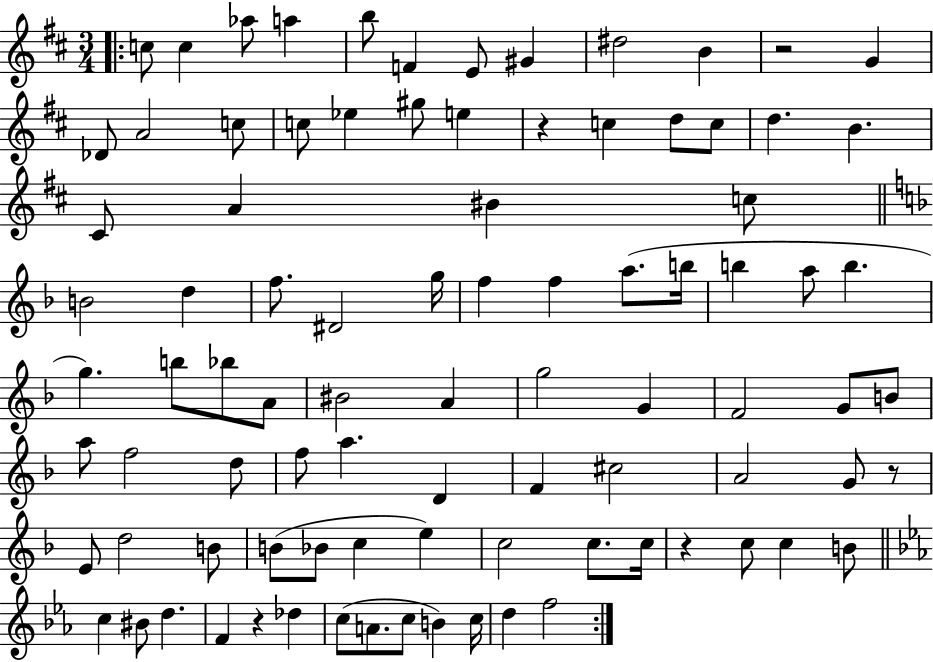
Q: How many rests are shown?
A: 5